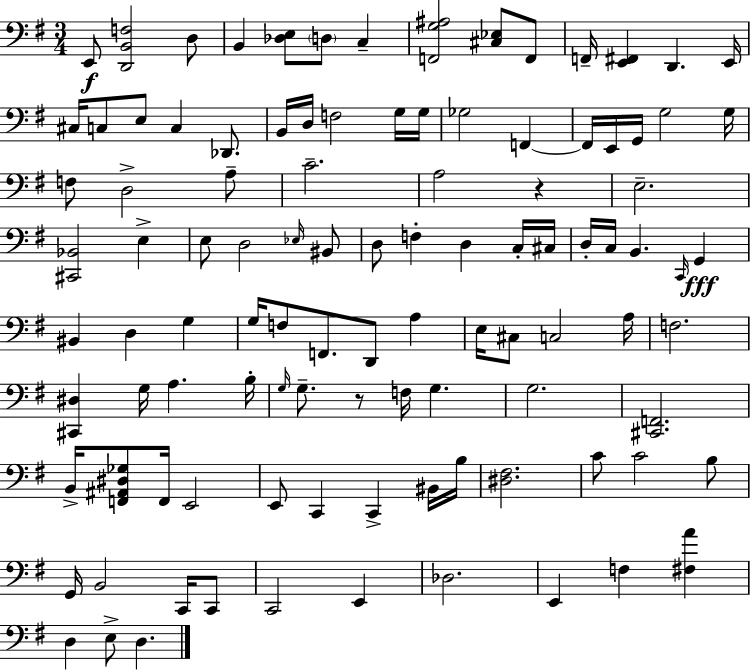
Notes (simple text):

E2/e [D2,B2,F3]/h D3/e B2/q [Db3,E3]/e D3/e C3/q [F2,G3,A#3]/h [C#3,Eb3]/e F2/e F2/s [E2,F#2]/q D2/q. E2/s C#3/s C3/e E3/e C3/q Db2/e. B2/s D3/s F3/h G3/s G3/s Gb3/h F2/q F2/s E2/s G2/s G3/h G3/s F3/e D3/h A3/e C4/h. A3/h R/q E3/h. [C#2,Bb2]/h E3/q E3/e D3/h {Eb3/s} B#2/e D3/e F3/q D3/q C3/s C#3/s D3/s C3/s B2/q. {C2/s} G2/q B#2/q D3/q G3/q G3/s F3/e F2/e. D2/e A3/q E3/s C#3/e C3/h A3/s F3/h. [C#2,D#3]/q G3/s A3/q. B3/s {G3/s} G3/e. R/e F3/s G3/q. G3/h. [C#2,F2]/h. B2/s [F2,A#2,D#3,Gb3]/e F2/s E2/h E2/e C2/q C2/q B#2/s B3/s [D#3,F#3]/h. C4/e C4/h B3/e G2/s B2/h C2/s C2/e C2/h E2/q Db3/h. E2/q F3/q [F#3,A4]/q D3/q E3/e D3/q.